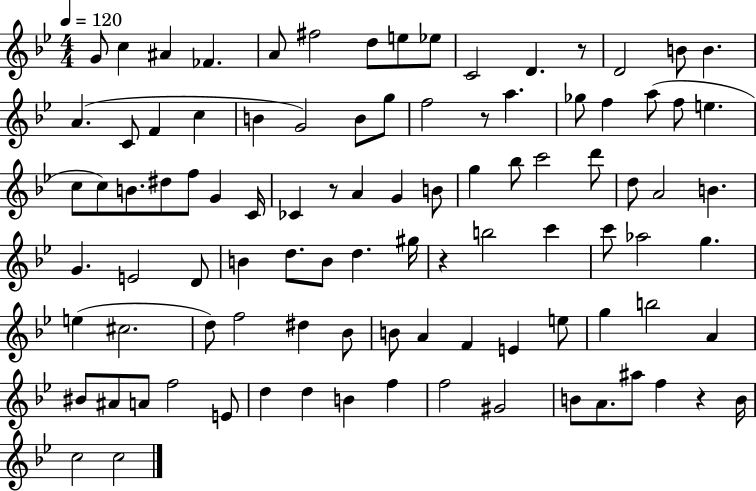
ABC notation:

X:1
T:
M:4/4
L:1/8
Q:1/4=120
K:Bb
G c2 ^A2 _F3 | A ^f4 d =e _e | C4 D3 z | D4 =B =B3 |
(A3 C F2 c2 | =B2 G4) =B g | f4 z a3 | _g f2 (a f =e3 |
c c) =B3/2 ^d f G2 C/2 | _C2 z A2 G2 =B | g2 b c'4 d' | d A4 =B3 |
G3 =E4 D | =B2 d3/2 =B d3 ^g/2 | z2 =b4 c'2 | c' _a4 g3 |
(=e2 ^c6 | d) f4 ^d2 B | =B A2 F2 =E2 =e | g2 =b4 A2 |
^B ^A =A f4 =E | d2 d2 =B2 f2 | f4 ^G4 | =B A3/2 ^a f2 z2 =B/2 |
c4 c4 |]